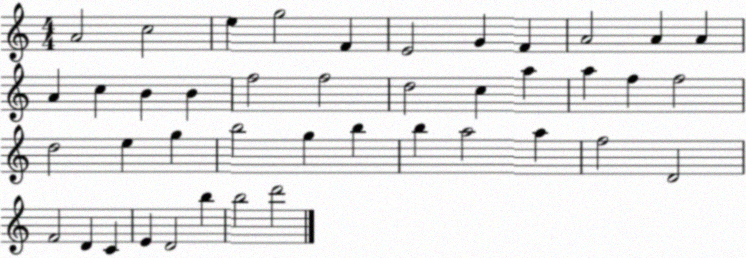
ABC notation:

X:1
T:
M:4/4
L:1/8
K:C
A4 c4 | e2 g4 F2 | E4 G2 F2 | A4 A2 A2 |
A2 c2 B2 B2 | f4 f4 | d4 c2 a2 | a2 f2 f4 |
d4 e2 g2 | b4 g2 b2 | b2 a4 a2 | f4 D4 |
F4 D2 C2 | E2 D4 b2 | b4 d'4 |]